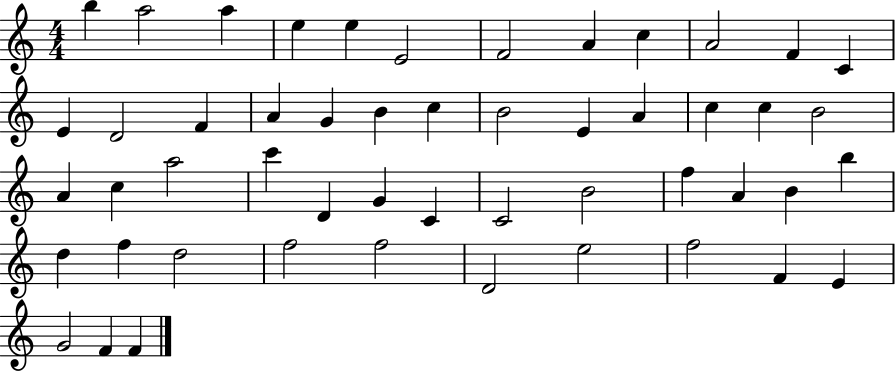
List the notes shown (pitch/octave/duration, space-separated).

B5/q A5/h A5/q E5/q E5/q E4/h F4/h A4/q C5/q A4/h F4/q C4/q E4/q D4/h F4/q A4/q G4/q B4/q C5/q B4/h E4/q A4/q C5/q C5/q B4/h A4/q C5/q A5/h C6/q D4/q G4/q C4/q C4/h B4/h F5/q A4/q B4/q B5/q D5/q F5/q D5/h F5/h F5/h D4/h E5/h F5/h F4/q E4/q G4/h F4/q F4/q